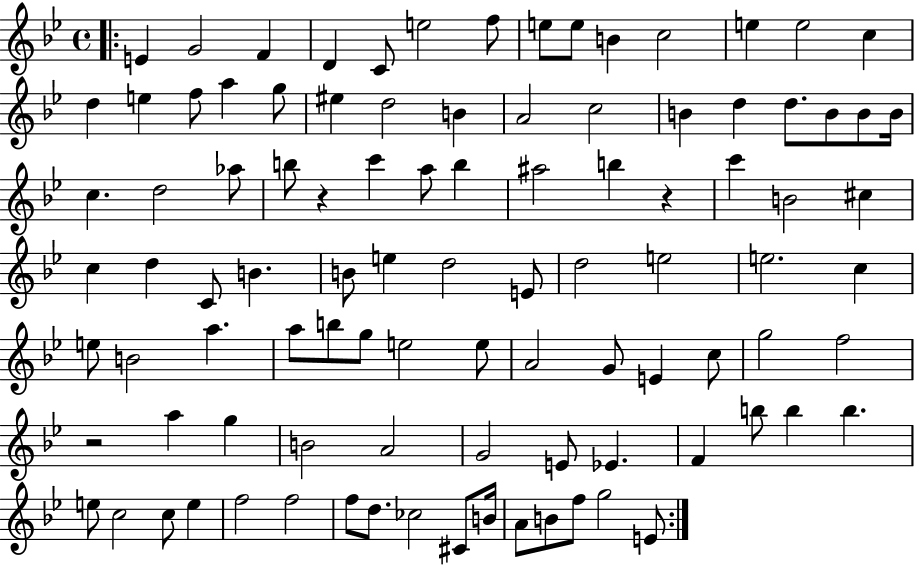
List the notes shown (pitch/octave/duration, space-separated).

E4/q G4/h F4/q D4/q C4/e E5/h F5/e E5/e E5/e B4/q C5/h E5/q E5/h C5/q D5/q E5/q F5/e A5/q G5/e E#5/q D5/h B4/q A4/h C5/h B4/q D5/q D5/e. B4/e B4/e B4/s C5/q. D5/h Ab5/e B5/e R/q C6/q A5/e B5/q A#5/h B5/q R/q C6/q B4/h C#5/q C5/q D5/q C4/e B4/q. B4/e E5/q D5/h E4/e D5/h E5/h E5/h. C5/q E5/e B4/h A5/q. A5/e B5/e G5/e E5/h E5/e A4/h G4/e E4/q C5/e G5/h F5/h R/h A5/q G5/q B4/h A4/h G4/h E4/e Eb4/q. F4/q B5/e B5/q B5/q. E5/e C5/h C5/e E5/q F5/h F5/h F5/e D5/e. Cb5/h C#4/e B4/s A4/e B4/e F5/e G5/h E4/e